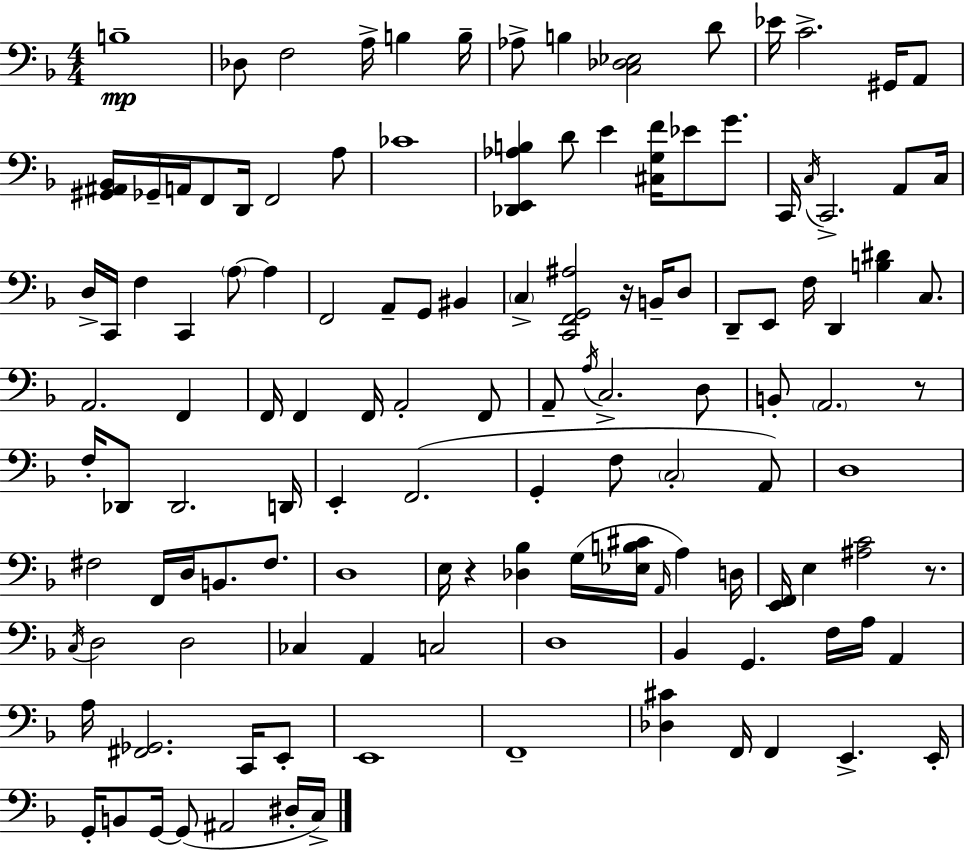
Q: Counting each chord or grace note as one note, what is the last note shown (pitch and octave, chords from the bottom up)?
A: C3